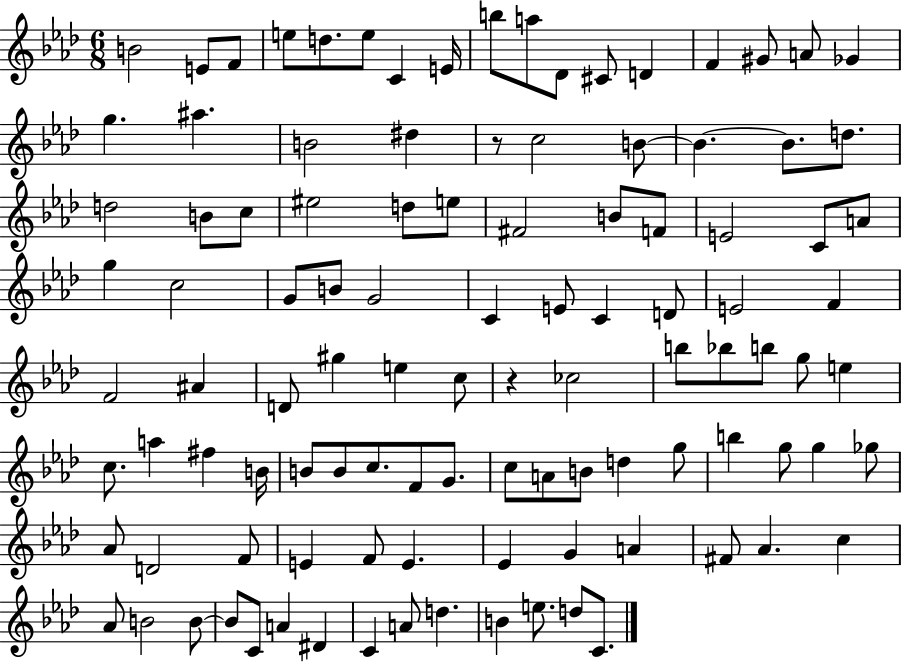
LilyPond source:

{
  \clef treble
  \numericTimeSignature
  \time 6/8
  \key aes \major
  b'2 e'8 f'8 | e''8 d''8. e''8 c'4 e'16 | b''8 a''8 des'8 cis'8 d'4 | f'4 gis'8 a'8 ges'4 | \break g''4. ais''4. | b'2 dis''4 | r8 c''2 b'8~ | b'4.~ b'8. d''8. | \break d''2 b'8 c''8 | eis''2 d''8 e''8 | fis'2 b'8 f'8 | e'2 c'8 a'8 | \break g''4 c''2 | g'8 b'8 g'2 | c'4 e'8 c'4 d'8 | e'2 f'4 | \break f'2 ais'4 | d'8 gis''4 e''4 c''8 | r4 ces''2 | b''8 bes''8 b''8 g''8 e''4 | \break c''8. a''4 fis''4 b'16 | b'8 b'8 c''8. f'8 g'8. | c''8 a'8 b'8 d''4 g''8 | b''4 g''8 g''4 ges''8 | \break aes'8 d'2 f'8 | e'4 f'8 e'4. | ees'4 g'4 a'4 | fis'8 aes'4. c''4 | \break aes'8 b'2 b'8~ | b'8 c'8 a'4 dis'4 | c'4 a'8 d''4. | b'4 e''8. d''8 c'8. | \break \bar "|."
}